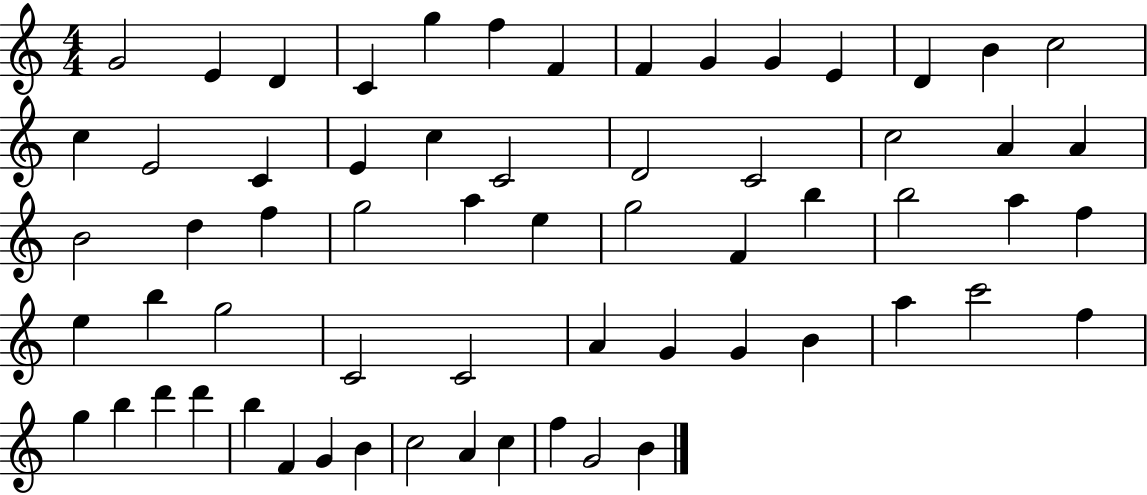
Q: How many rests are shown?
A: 0